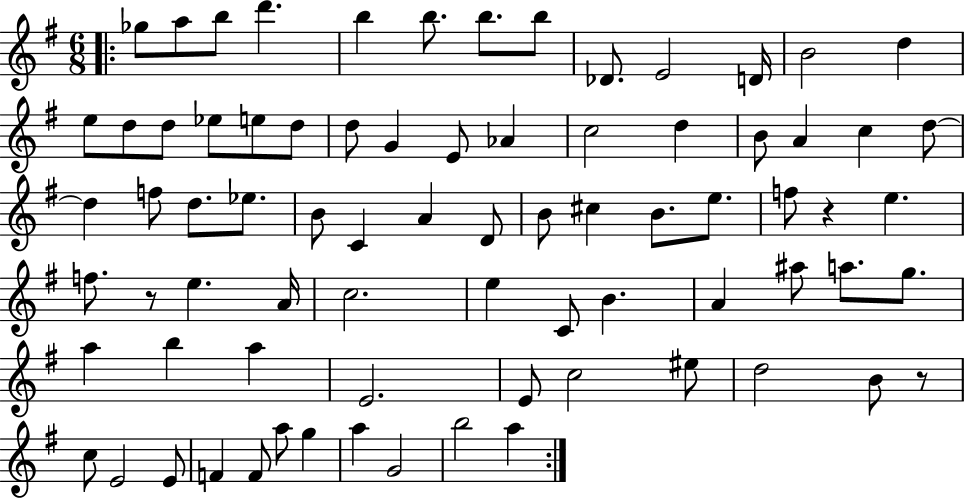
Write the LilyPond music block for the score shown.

{
  \clef treble
  \numericTimeSignature
  \time 6/8
  \key g \major
  \repeat volta 2 { \bar ".|:" ges''8 a''8 b''8 d'''4. | b''4 b''8. b''8. b''8 | des'8. e'2 d'16 | b'2 d''4 | \break e''8 d''8 d''8 ees''8 e''8 d''8 | d''8 g'4 e'8 aes'4 | c''2 d''4 | b'8 a'4 c''4 d''8~ | \break d''4 f''8 d''8. ees''8. | b'8 c'4 a'4 d'8 | b'8 cis''4 b'8. e''8. | f''8 r4 e''4. | \break f''8. r8 e''4. a'16 | c''2. | e''4 c'8 b'4. | a'4 ais''8 a''8. g''8. | \break a''4 b''4 a''4 | e'2. | e'8 c''2 eis''8 | d''2 b'8 r8 | \break c''8 e'2 e'8 | f'4 f'8 a''8 g''4 | a''4 g'2 | b''2 a''4 | \break }
}